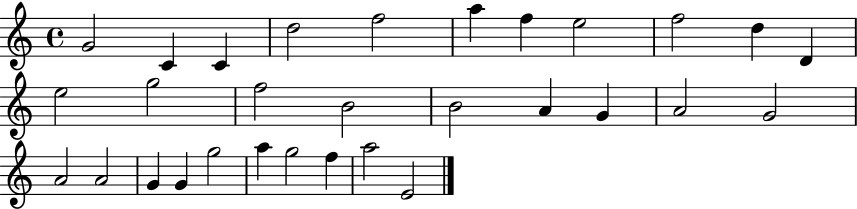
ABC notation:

X:1
T:
M:C
L:1/8
K:C
G4 C2 C2 | d4 f4 | a2 f2 e4 | f4 d2 D2 |
e4 g4 | f4 B4 | B4 A2 G2 | A4 G4 |
A4 A4 | G2 G2 g4 | a2 g4 f2 | a4 E4 |]